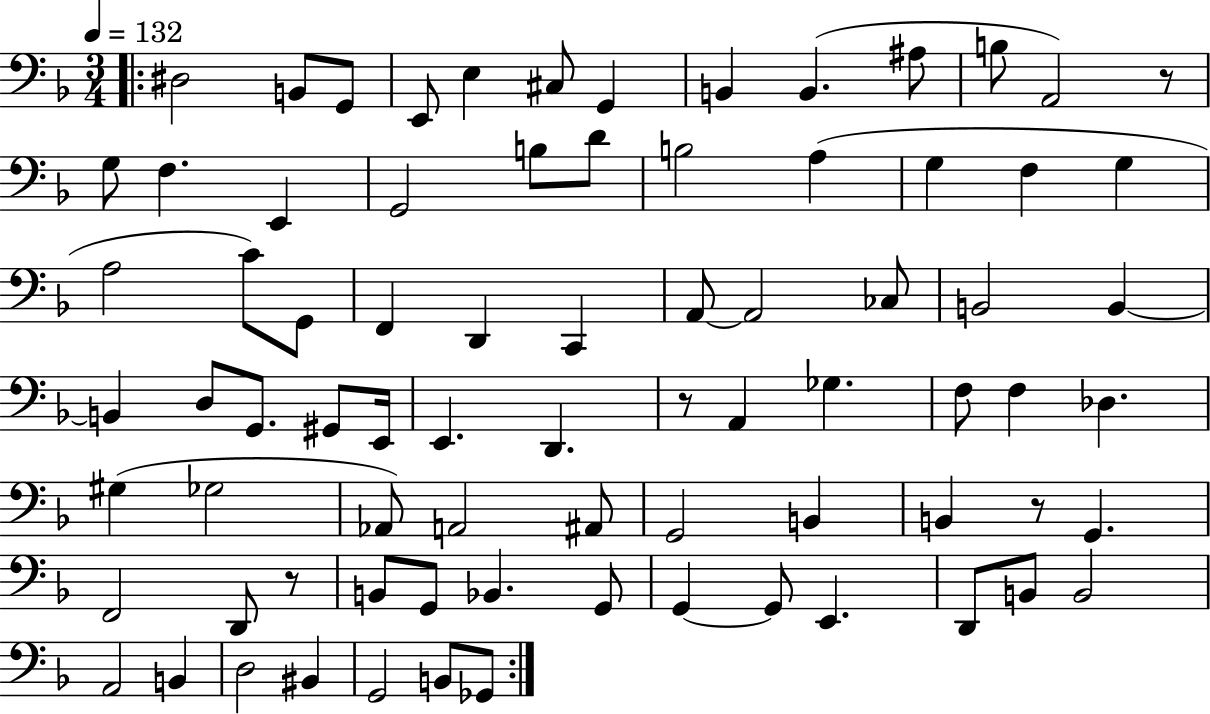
{
  \clef bass
  \numericTimeSignature
  \time 3/4
  \key f \major
  \tempo 4 = 132
  \repeat volta 2 { \bar ".|:" dis2 b,8 g,8 | e,8 e4 cis8 g,4 | b,4 b,4.( ais8 | b8 a,2) r8 | \break g8 f4. e,4 | g,2 b8 d'8 | b2 a4( | g4 f4 g4 | \break a2 c'8) g,8 | f,4 d,4 c,4 | a,8~ a,2 ces8 | b,2 b,4~ | \break b,4 d8 g,8. gis,8 e,16 | e,4. d,4. | r8 a,4 ges4. | f8 f4 des4. | \break gis4( ges2 | aes,8) a,2 ais,8 | g,2 b,4 | b,4 r8 g,4. | \break f,2 d,8 r8 | b,8 g,8 bes,4. g,8 | g,4~ g,8 e,4. | d,8 b,8 b,2 | \break a,2 b,4 | d2 bis,4 | g,2 b,8 ges,8 | }
}